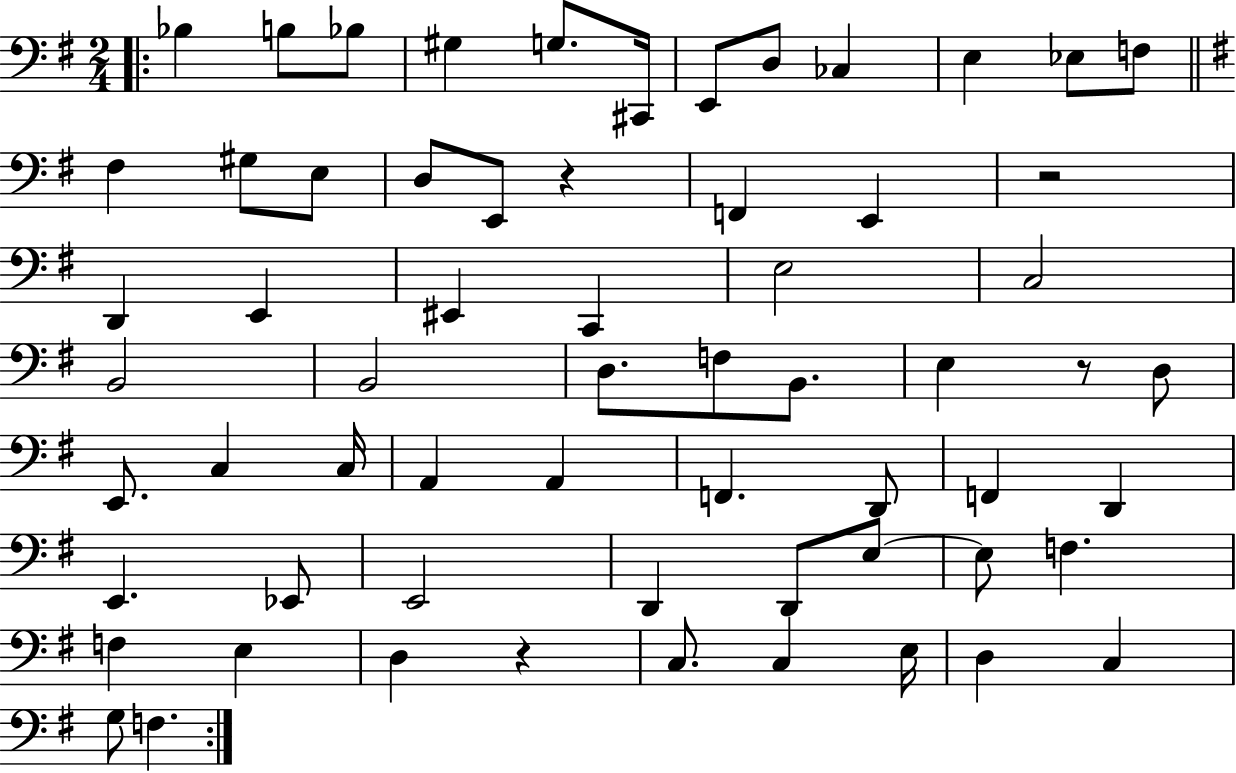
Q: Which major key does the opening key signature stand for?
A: G major